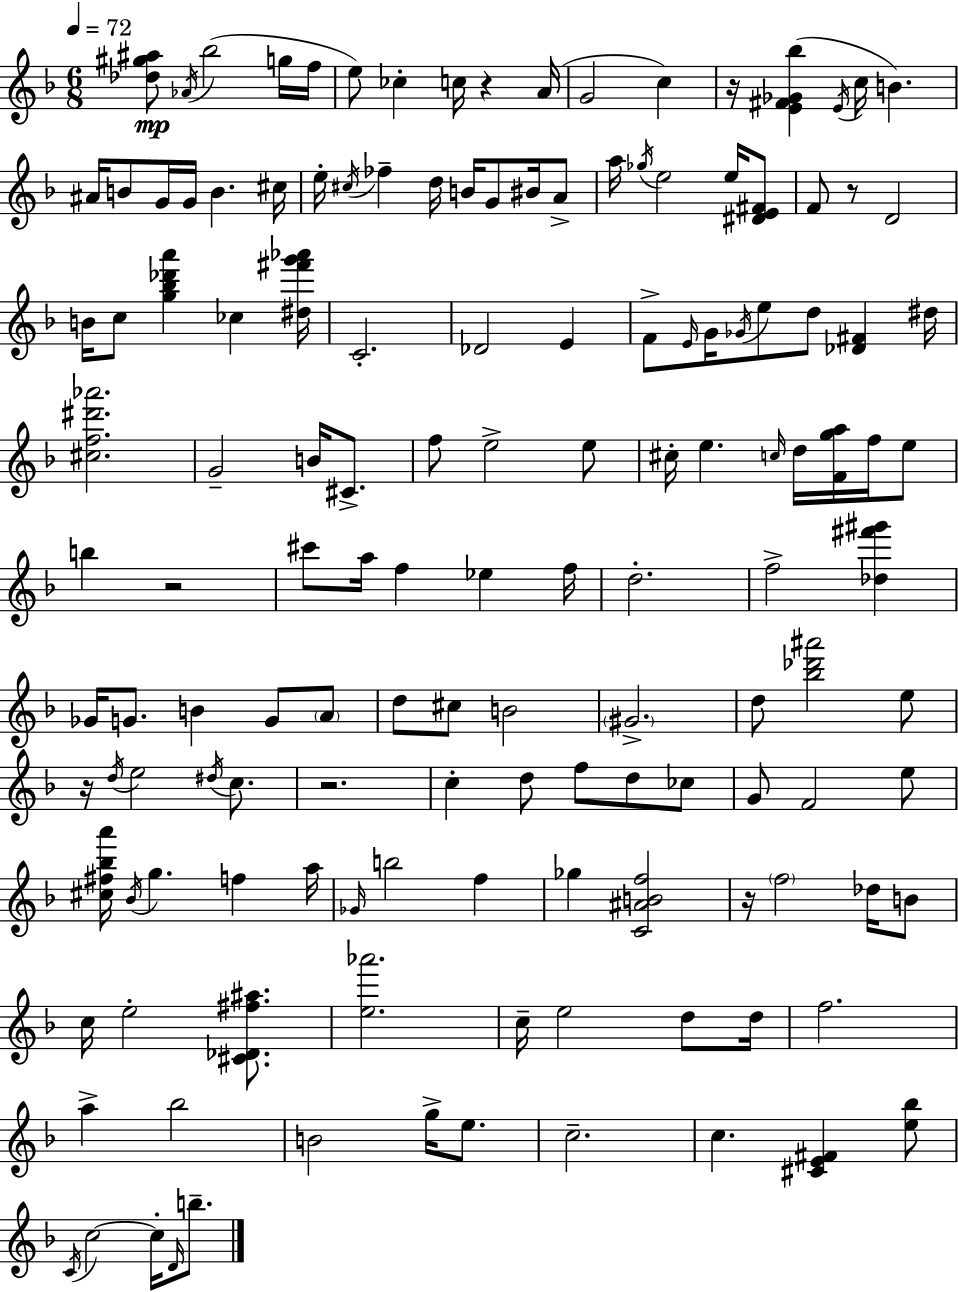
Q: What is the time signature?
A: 6/8